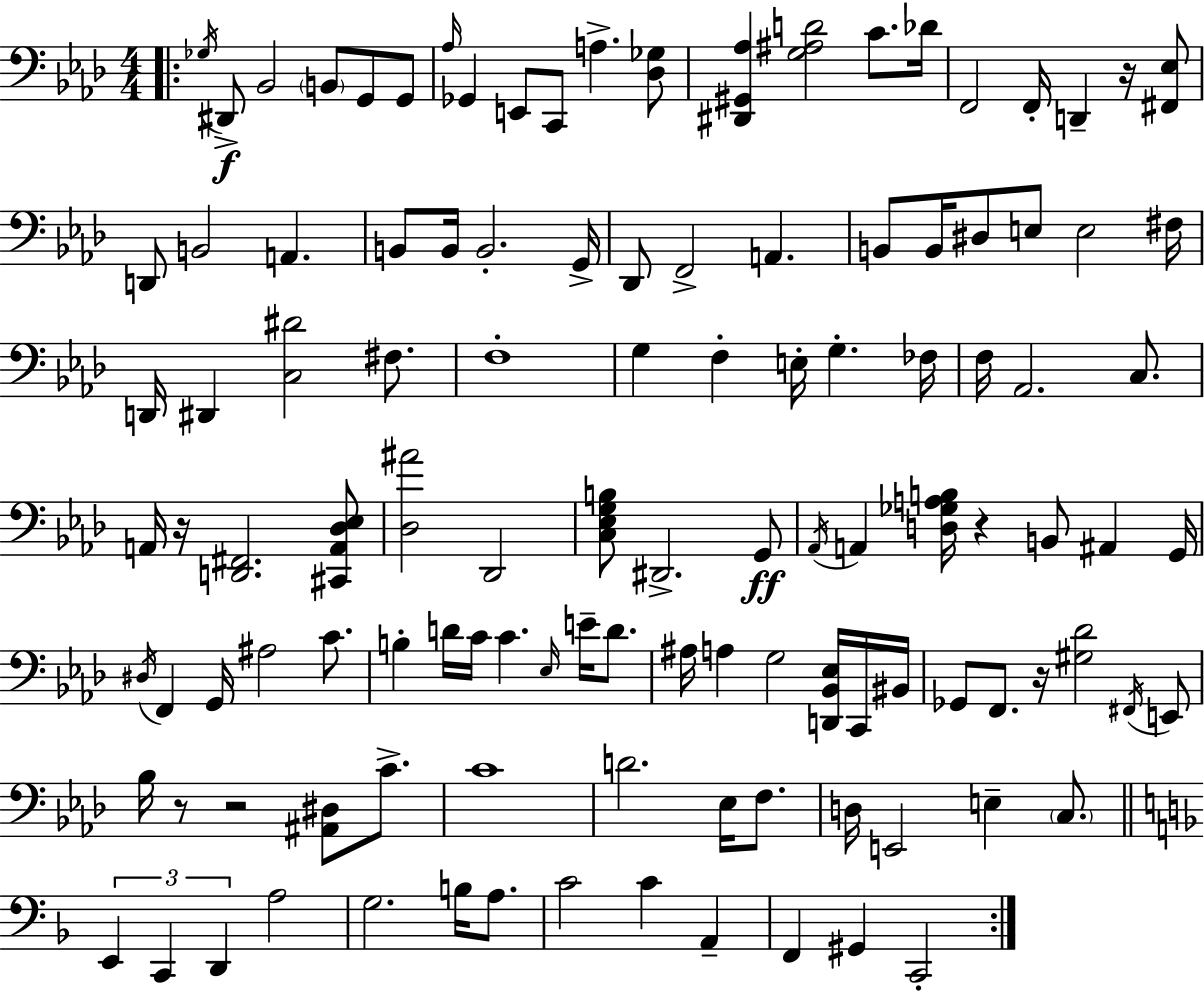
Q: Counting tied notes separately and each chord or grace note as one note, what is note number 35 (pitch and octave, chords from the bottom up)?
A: E3